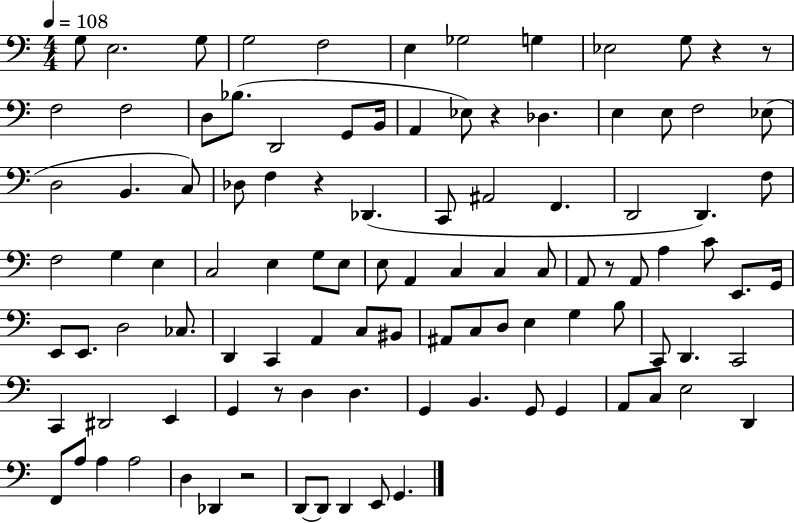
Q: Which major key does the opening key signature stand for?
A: C major